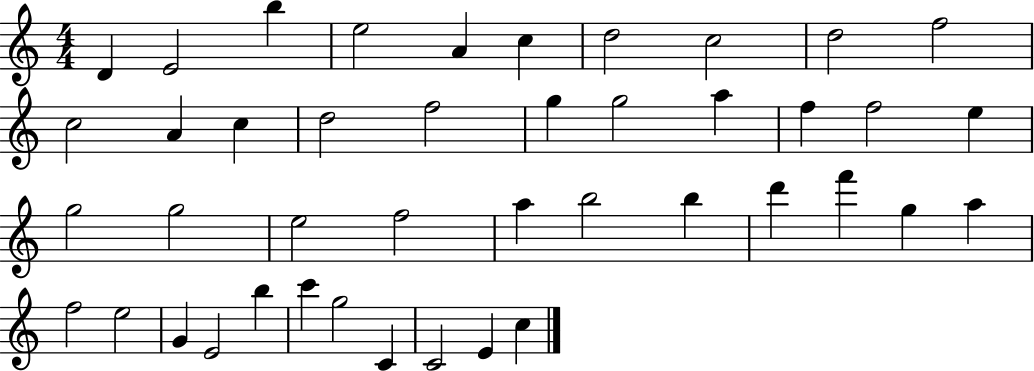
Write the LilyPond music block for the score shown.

{
  \clef treble
  \numericTimeSignature
  \time 4/4
  \key c \major
  d'4 e'2 b''4 | e''2 a'4 c''4 | d''2 c''2 | d''2 f''2 | \break c''2 a'4 c''4 | d''2 f''2 | g''4 g''2 a''4 | f''4 f''2 e''4 | \break g''2 g''2 | e''2 f''2 | a''4 b''2 b''4 | d'''4 f'''4 g''4 a''4 | \break f''2 e''2 | g'4 e'2 b''4 | c'''4 g''2 c'4 | c'2 e'4 c''4 | \break \bar "|."
}